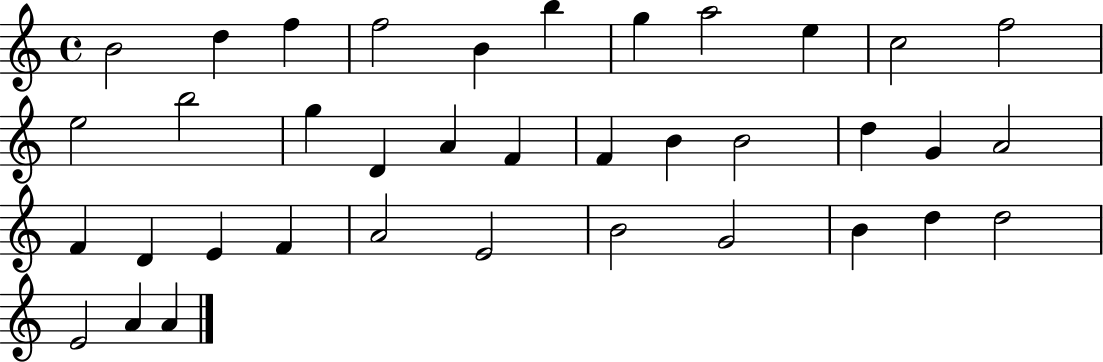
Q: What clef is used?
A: treble